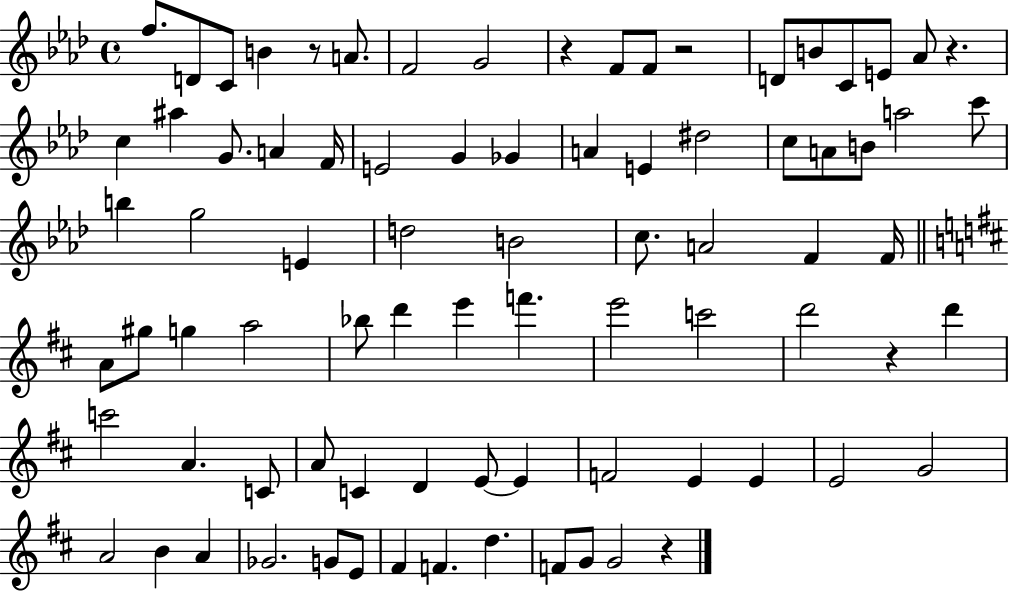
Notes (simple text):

F5/e. D4/e C4/e B4/q R/e A4/e. F4/h G4/h R/q F4/e F4/e R/h D4/e B4/e C4/e E4/e Ab4/e R/q. C5/q A#5/q G4/e. A4/q F4/s E4/h G4/q Gb4/q A4/q E4/q D#5/h C5/e A4/e B4/e A5/h C6/e B5/q G5/h E4/q D5/h B4/h C5/e. A4/h F4/q F4/s A4/e G#5/e G5/q A5/h Bb5/e D6/q E6/q F6/q. E6/h C6/h D6/h R/q D6/q C6/h A4/q. C4/e A4/e C4/q D4/q E4/e E4/q F4/h E4/q E4/q E4/h G4/h A4/h B4/q A4/q Gb4/h. G4/e E4/e F#4/q F4/q. D5/q. F4/e G4/e G4/h R/q